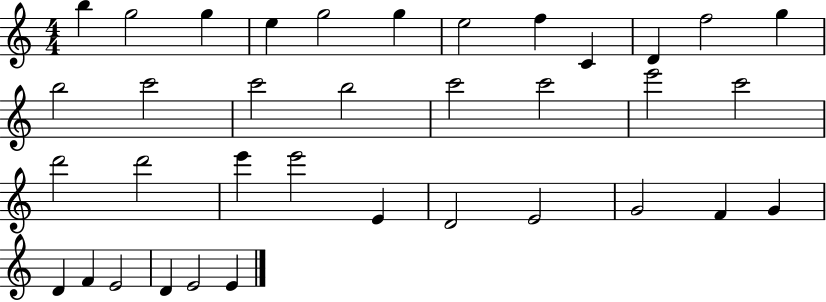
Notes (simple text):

B5/q G5/h G5/q E5/q G5/h G5/q E5/h F5/q C4/q D4/q F5/h G5/q B5/h C6/h C6/h B5/h C6/h C6/h E6/h C6/h D6/h D6/h E6/q E6/h E4/q D4/h E4/h G4/h F4/q G4/q D4/q F4/q E4/h D4/q E4/h E4/q